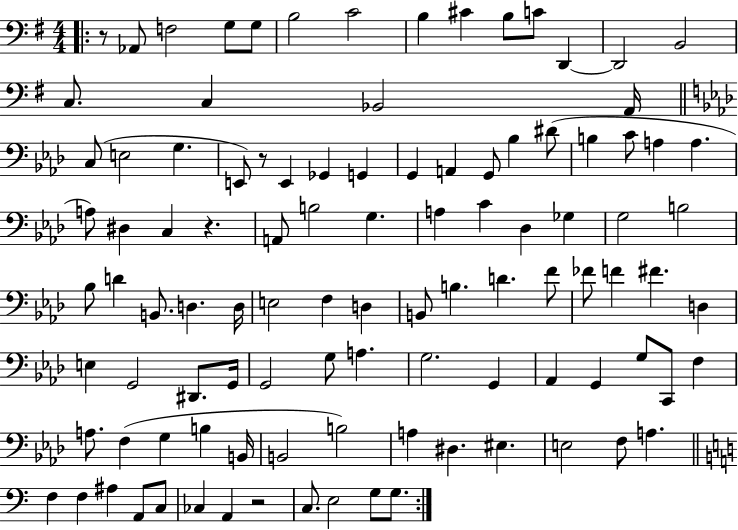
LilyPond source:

{
  \clef bass
  \numericTimeSignature
  \time 4/4
  \key g \major
  \repeat volta 2 { \bar ".|:" r8 aes,8 f2 g8 g8 | b2 c'2 | b4 cis'4 b8 c'8 d,4~ | d,2 b,2 | \break c8. c4 bes,2 a,16 | \bar "||" \break \key f \minor c8( e2 g4. | e,8) r8 e,4 ges,4 g,4 | g,4 a,4 g,8 bes4 dis'8( | b4 c'8 a4 a4. | \break a8) dis4 c4 r4. | a,8 b2 g4. | a4 c'4 des4 ges4 | g2 b2 | \break bes8 d'4 b,8. d4. d16 | e2 f4 d4 | b,8 b4. d'4. f'8 | fes'8 f'4 fis'4. d4 | \break e4 g,2 dis,8. g,16 | g,2 g8 a4. | g2. g,4 | aes,4 g,4 g8 c,8 f4 | \break a8. f4( g4 b4 b,16 | b,2 b2) | a4 dis4. eis4. | e2 f8 a4. | \break \bar "||" \break \key c \major f4 f4 ais4 a,8 c8 | ces4 a,4 r2 | c8. e2 g8 g8. | }
}